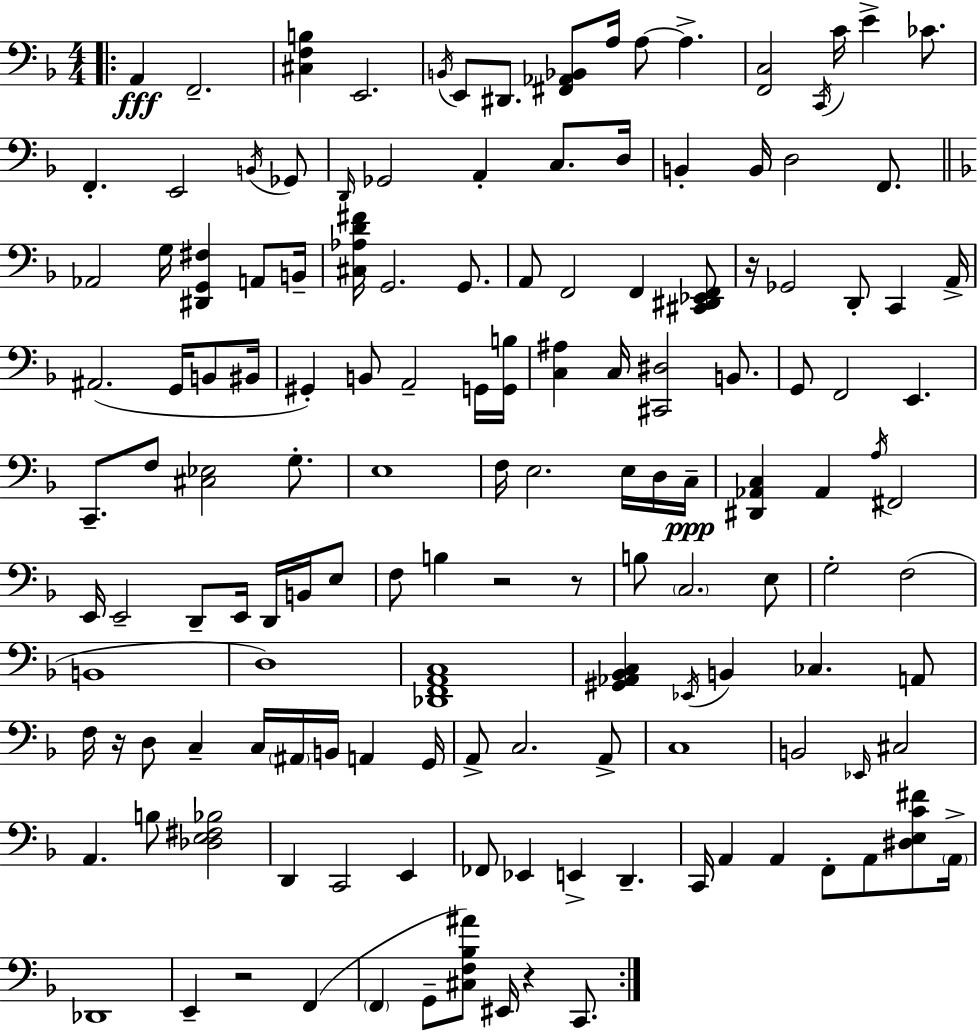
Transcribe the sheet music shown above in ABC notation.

X:1
T:
M:4/4
L:1/8
K:F clef=bass
|: !fff!A,,2 !tenuto!F,,6 | [^C,F,=B,]2 E,,6 | {/=B,,/2} E,, ^D,,3/2 [^F,,_A,,_B,,] =A,/2 =A,- !accent!=A,3 | [F,,C,]4 {/C,,/2} C/2 !accent!E2 _C3/2 |
.F,,3 E,,4 {/=B,,/2} _G,, | {D,,/2} _G,,4 .A,,2 C,3/2 D,/2 | .=B,,2 =B,,/2 D,4 F,,3/2 ||
K:Dm clef=bass
_A,,4 G,/2 [^D,,G,,^F,]2 =A,, !tenuto!=B,,/2 | [^C,_A,D^F]/2 G,,6 G,,3/2 | A,, F,,4 F,,2 [^C,,^D,,_E,,F,,] | z/2 _G,,4 .D,, C,,2 !accent!A,,/2 |
(^A,,6 G,,/2 =B,, ^B,,/2 | .^G,,2) =B,, !tenuto!A,,4 =G,,/2 [=G,,=B,]/2 | [C,^A,]2 C,/2 [^C,,^D,]4 =B,,3/2 | G,, F,,4 E,,3 |
!tenuto!C,,3/2 F, [^C,_E,]4 .G,3/2 | E,8 | F,/2 E,6 E,/2 D,/2 !ppp!!tenuto!C,/2 | [^D,,_A,,C,]2 _A,,2 {/=A,/2} ^F,,4 |
E,,/2 !tenuto!E,,4 !tenuto!D,, E,,/2 D,,/2 =B,,/2 E, | F, =B,2 z4 z | =B, C,6 E, | .G,4 (F,4 |
=B,,8 | D,8) | [_D,,F,,A,,C,]8 | [^G,,_A,,B,,C,]2 {/_E,,/2} =B,,2 _C,3 =A,, |
F,/2 z/2 D, !tenuto!C,2 C,/2 ^A,,/2 =B,,/2 =A,,2 G,,/2 | !accent!A,, C,6 !accent!A,, | C,8 | =B,,4 {_E,,/2} ^C,4 |
A,,3 =B, [_D,E,^F,_B,]4 | D,,2 C,,4 E,,2 | _F,, _E,,2 !accent!=E,,2 !tenuto!D,,3 | C,,/2 A,,2 A,,2 .F,, A,, [^D,E,C^F] !accent!A,,/2 |
_D,,8 | !tenuto!E,,2 z4 (F,,2 | F,,2 !tenuto!G,, [^C,F,B,^A]) ^E,,/2 z2 =C,,3/2 :|